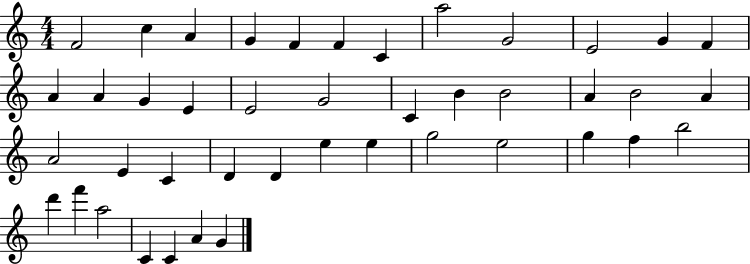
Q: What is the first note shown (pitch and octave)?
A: F4